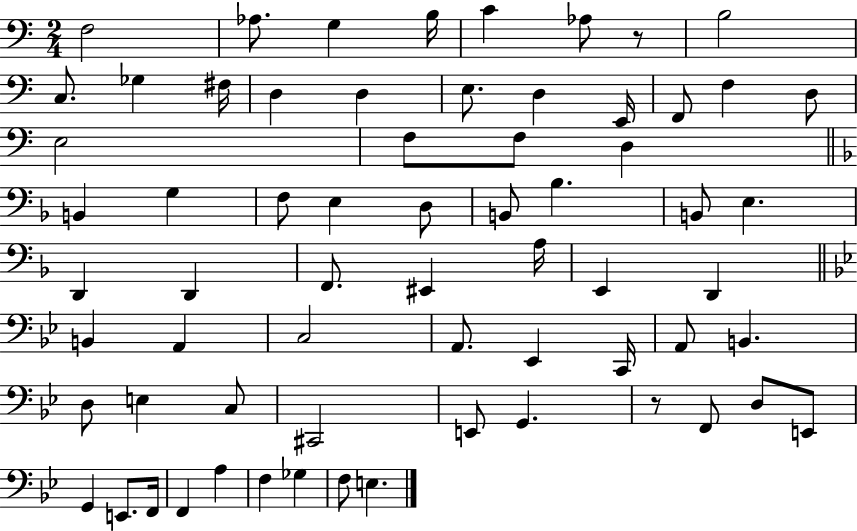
X:1
T:
M:2/4
L:1/8
K:C clef=bass
F,4 | _A,3/2 G,2 B,/2 | C2 _A, z | B,4 |
C,3/2 _G,2 ^F,/2 | D,2 D,2 | E,3/2 D,2 E,,/2 | F,, F,2 D, |
E,4 | F, F, D,2 ||
K:Dm clef=bass
=B,,2 G,2 | F, E,2 D, | =B,, _B,3 | =B,, E,3 |
D,,2 D,,2 | F,,3/2 ^E,,2 A,/2 | E,,2 D,,2 ||
K:Bb clef=bass
=B,,2 A,,2 | C,4 | A,,3/2 E,,2 C,,/2 | A,, =B,,3 |
D, =E,2 C, | ^C,,4 | =E,, G,,3 | z F,, D, =E,, |
G,,2 =E,,3/2 F,,/2 | F,,2 A,2 | F,2 _G,2 | F, =E,3 |]